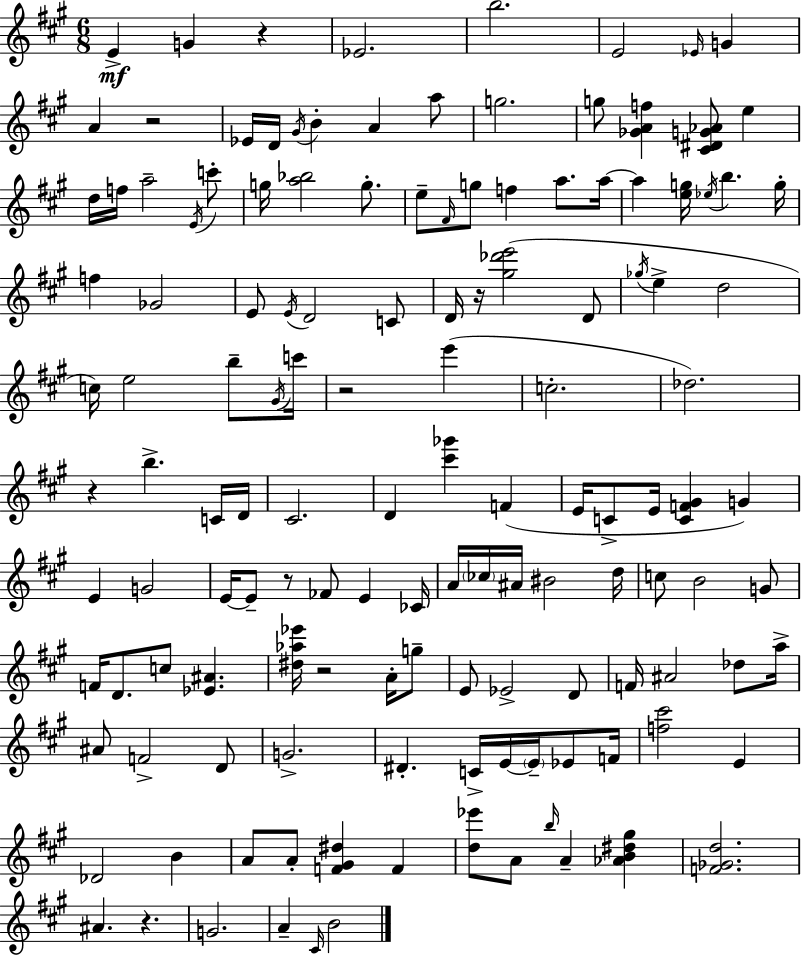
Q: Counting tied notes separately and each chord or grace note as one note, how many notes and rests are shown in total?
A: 136